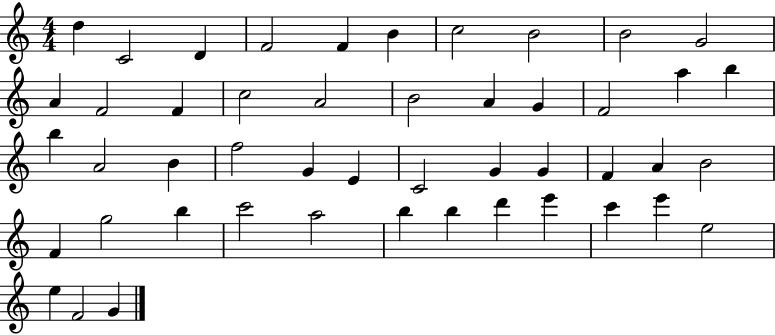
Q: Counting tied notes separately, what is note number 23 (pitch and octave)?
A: A4